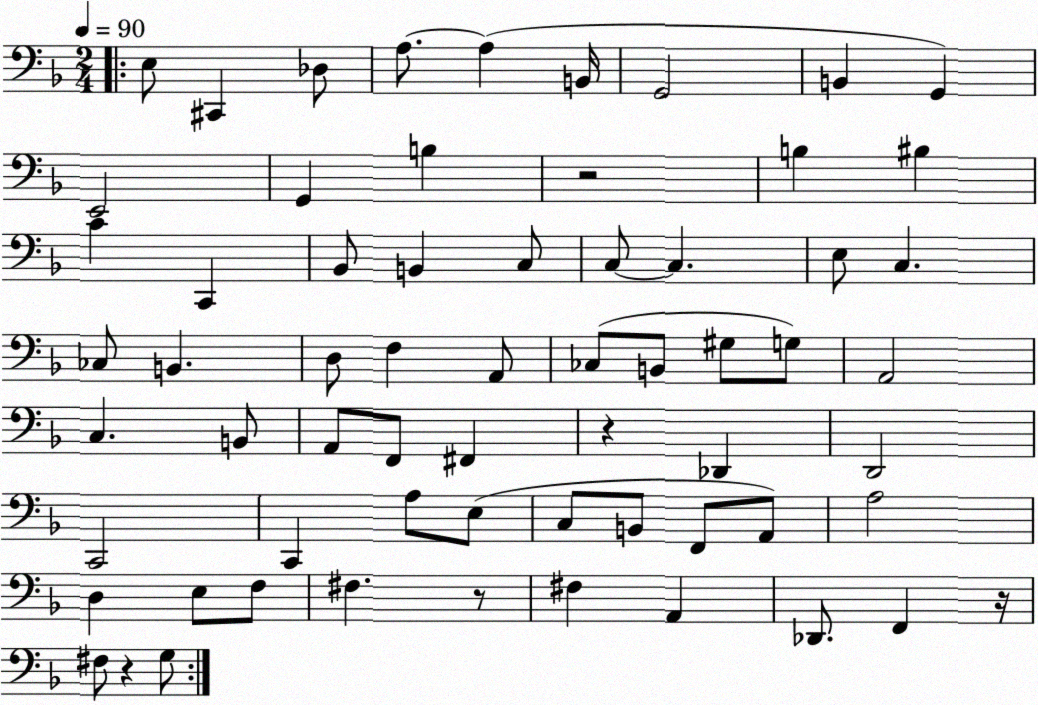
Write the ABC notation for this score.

X:1
T:
M:2/4
L:1/8
Q:1/4=90
K:F clef=bass
|: E, ^C,,2 _D, | A,3/2- (A,2 =B,,/2 | G,,4 | =B,,2 G,,2) |
E,,4 | G,,2 =B,2 | z4 | =B,2 ^B,2 |
C2 C,,2 | B,, =B,,2 C, | C,- C,3 | E, C,3 |
_C, =B,,3 | D, F,2 A,, | (_C, =B,, ^G, =G,) | A,,4 |
C,3 =B,, | A,, F,, ^F,,2 | z2 _D,,2 | D,,4 |
C,,4 | C,,2 A, (E, | C, =B,, F,, A,,) | A,4 |
D,2 E, F, | ^F,3 z | ^F,2 A,,2 | _D,,3/2 F,,2 z/2 |
^F, z2 G, :|